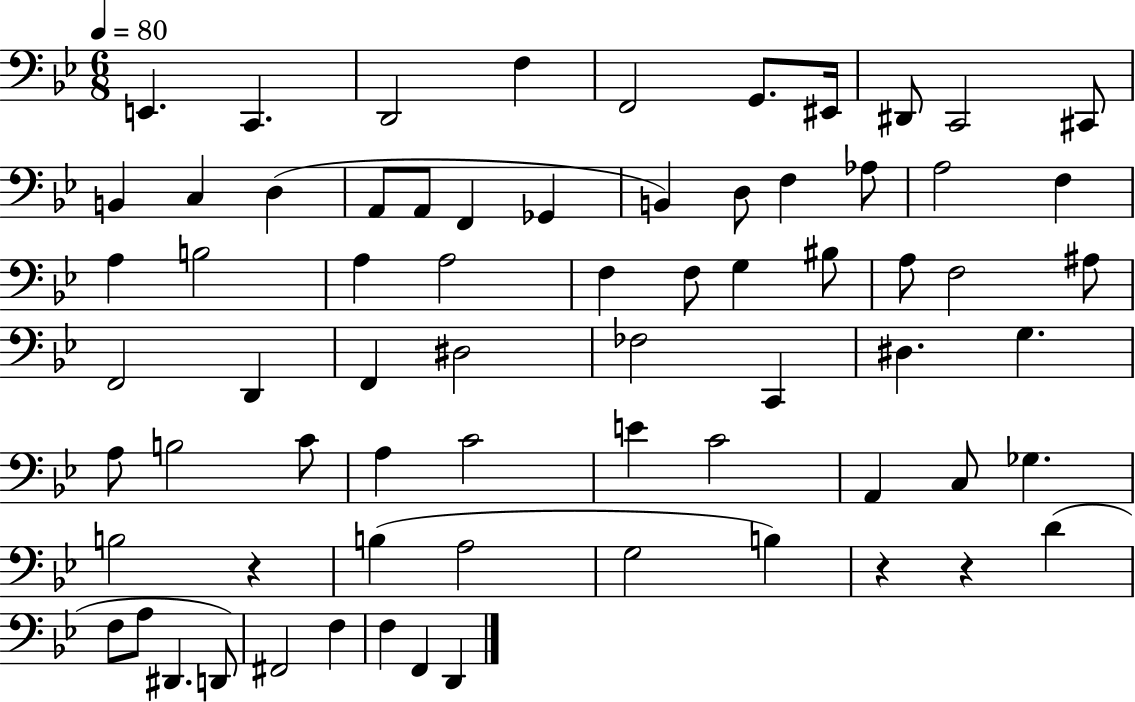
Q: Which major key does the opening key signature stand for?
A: Bb major